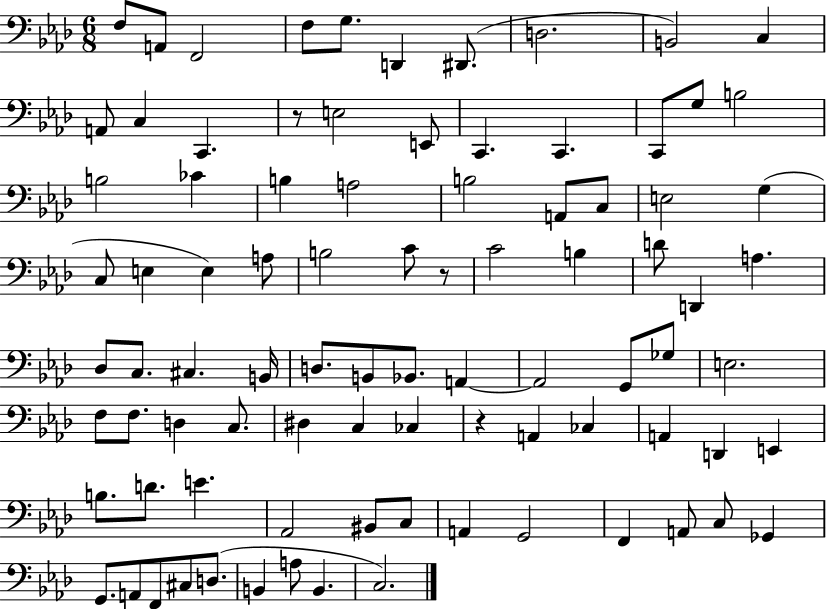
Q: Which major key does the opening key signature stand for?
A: Ab major